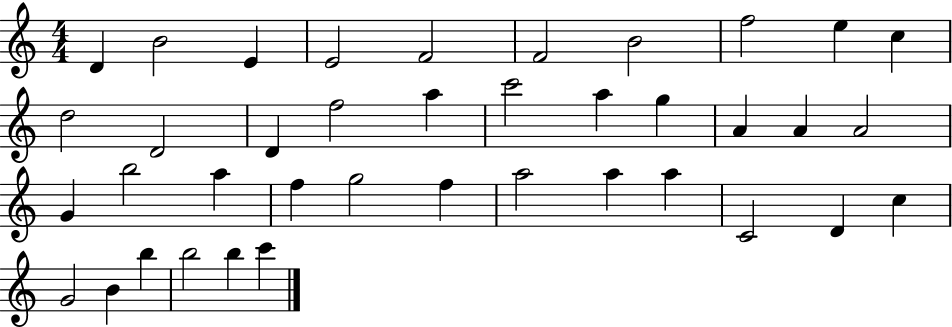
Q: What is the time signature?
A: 4/4